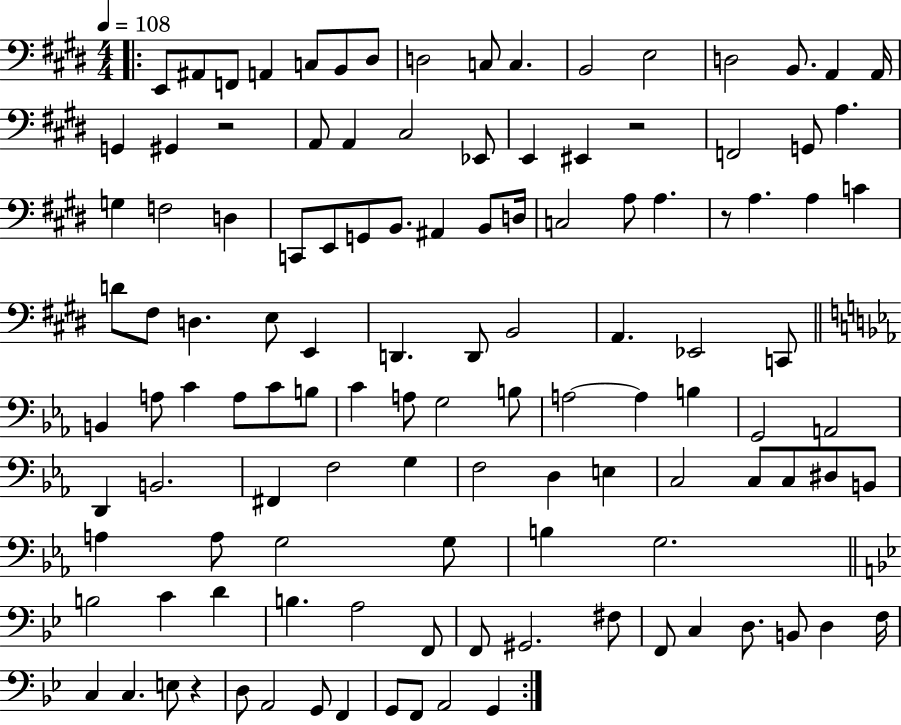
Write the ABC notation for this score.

X:1
T:
M:4/4
L:1/8
Q:1/4=108
K:E clef=bass
|: E,, ^A,, =F,, =A,,2 =C, B,, D, | =D,4 =C, =C,3 | B,,4 E,4 | =D,4 B,,3/2 A,,2 A,,/2 |
=G,,2 ^G,,2 z4 | A,, A,,2 C,4 _E,, | E,,2 ^E,,2 z4 | =F,,4 =G,, A,3 |
=G,2 =F,4 =D,2 | =C,, E,, =G,, B,,3/2 ^A,,2 B,, =D,/2 | =C,4 A, A,3 | z A,3 A,2 =C2 |
=D F, =D,3 E, E,,2 | =D,,3 =D,, B,,4 | A,,3 _E,,4 =C,, ||
K:Cm clef=bass
=B,,2 =A, C2 =A, C =B, | C2 =A, G,4 =B, | =A,4- =A,2 =B,2 | G,,4 =A,,4 |
D,,2 =B,,6 | ^F,,2 =F,4 G,2 | F,4 D,2 =E,2 | C,4 C, C, ^D, =B,, |
=A,2 =A, G,4 G, | =B,2 G,6 ||
K:Bb clef=bass
=B,4 C2 D2 | =B,3 A,4 F,, | F,, ^G,,6 ^F, | F,, C,2 D,3/2 =B,, D,2 F,/2 |
C,2 C,3 =E, z2 | D, A,,4 G,, F,,2 | G,, F,, A,,4 G,,2 :|